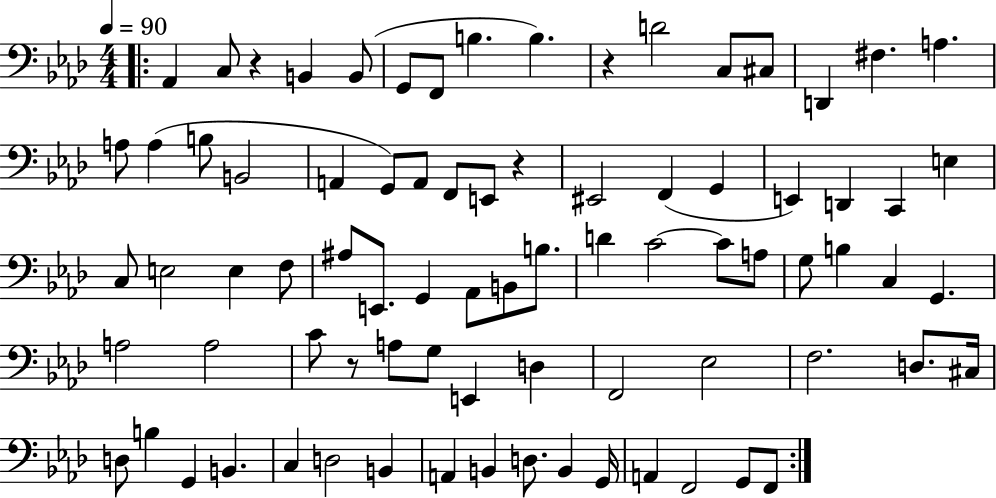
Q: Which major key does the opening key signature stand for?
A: Ab major